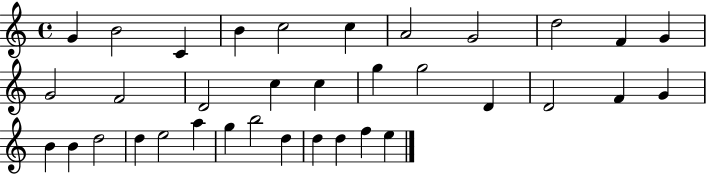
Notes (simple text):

G4/q B4/h C4/q B4/q C5/h C5/q A4/h G4/h D5/h F4/q G4/q G4/h F4/h D4/h C5/q C5/q G5/q G5/h D4/q D4/h F4/q G4/q B4/q B4/q D5/h D5/q E5/h A5/q G5/q B5/h D5/q D5/q D5/q F5/q E5/q